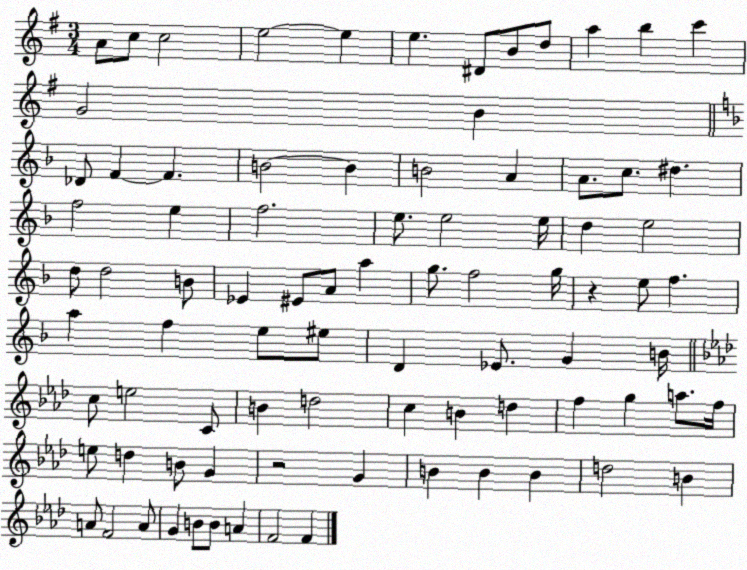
X:1
T:
M:3/4
L:1/8
K:G
A c c4 | e4- e2 | e3 ^D B =d | a2 b2 c'2 |
G4 B2 ||
K:Dm
_D F2- F3 | =B4- =B2 | =B4 A2 | A3/2 c3/2 ^d3 |
f4 e2 | f6 | e3/2 e4 e/2 | d2 e4 |
d d4 =B | _E2 ^E A a2 | g3/2 f4 g/2 | z2 e f3 |
a2 f2 e ^e | D2 _E3/2 G2 =B/2 ||
K:Ab
c =e4 C | =B2 =d4 | c2 =B2 =d2 | f2 g2 =a3/2 f/2 |
=e =d2 =B G2 | z4 G2 | =B2 =B2 =B2 | =d4 =B2 |
=A F4 =A | G2 =B =B =A2 | F4 F2 |]